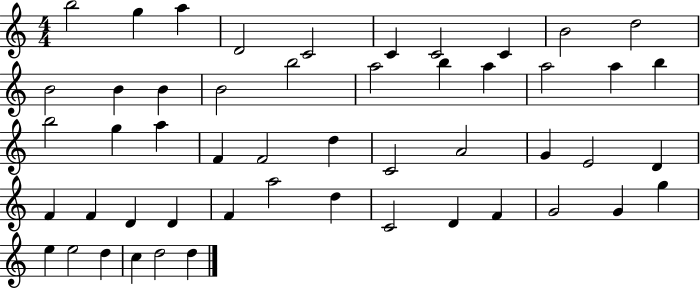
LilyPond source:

{
  \clef treble
  \numericTimeSignature
  \time 4/4
  \key c \major
  b''2 g''4 a''4 | d'2 c'2 | c'4 c'2 c'4 | b'2 d''2 | \break b'2 b'4 b'4 | b'2 b''2 | a''2 b''4 a''4 | a''2 a''4 b''4 | \break b''2 g''4 a''4 | f'4 f'2 d''4 | c'2 a'2 | g'4 e'2 d'4 | \break f'4 f'4 d'4 d'4 | f'4 a''2 d''4 | c'2 d'4 f'4 | g'2 g'4 g''4 | \break e''4 e''2 d''4 | c''4 d''2 d''4 | \bar "|."
}